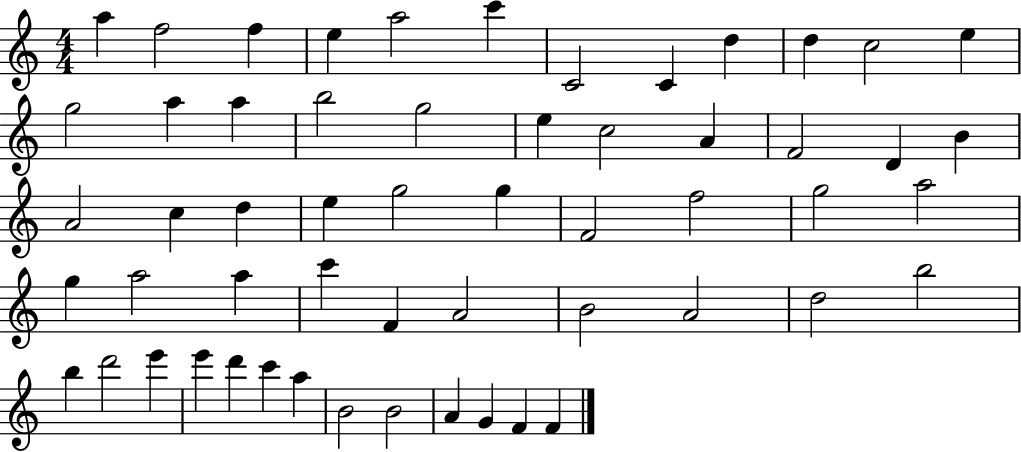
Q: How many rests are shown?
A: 0